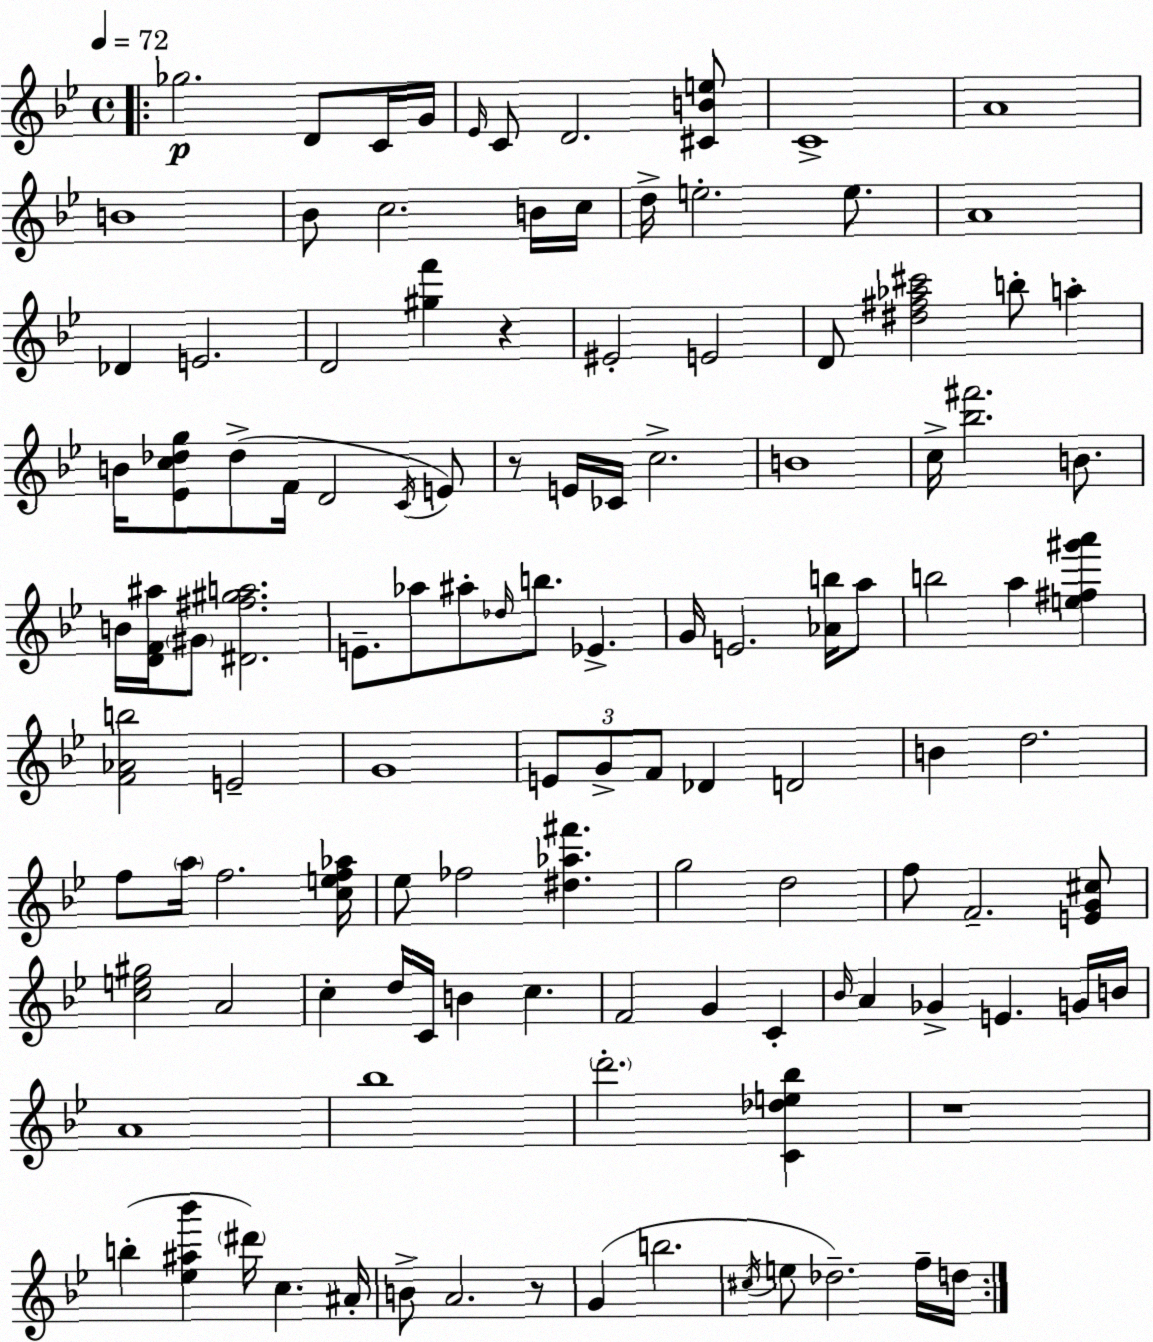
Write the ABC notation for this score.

X:1
T:
M:C
L:1/8
Q:1/4=72
K:Gm
|: !p!_g6 D C/2 =G/2 | {E/2} C D6 [^C=B=e] | !accent!C8 | A8 |
=B8 | B c6 =B/2 c/2 | !accent!d/2 .=e6 =e3/2 | A8 |
_D2 =E6 | D4 [^gf']2 z2 | .^E4 =E4 | D [^d^f_a^c']4 .=b .=a2 |
=B/2 [Ec_dg] (!accent!_d F/2 =D4 {/C/2} =E) | z =E/2 _C/2 !accent!=c6 | =B8 | !accent!c/2 [b^f']6 =B3/2 |
=B/2 [DF^a]/2 ^G [^D^f^g=a]6 | !tenuto!=E3/2 _a .^a {_d/2} =b3/2 !accent!_E3 | G/2 =E6 [_A=b]/2 =a | =b4 a2 [=e^f^g'a']2 |
[F_A=b]4 !tenuto!=E4 | G8 | (3=E !accent!G F _D2 =D4 | =B2 d6 |
f a/2 f6 [c=ef_a]/2 | e _f4 [^d_a^f']3 | g4 d4 | f !tenuto!F6 [=EG^c] |
[c=e^g]4 A4 | .c2 d/2 C/2 =B2 c3 | F4 G2 .C2 | {B/2} A2 !accent!_G2 =E3 =G/2 =B/2 |
A8 | b8 | .d'6 [C_d=eb]2 | z8 |
(.=b2 [e^a_b']2 ^d'/2) c3 .^A/2 | !accent!=B A6 z | (G2 =b6 | {/^c/2} =e !tenuto!_d6) !tenuto!f/2 =d/2 :|